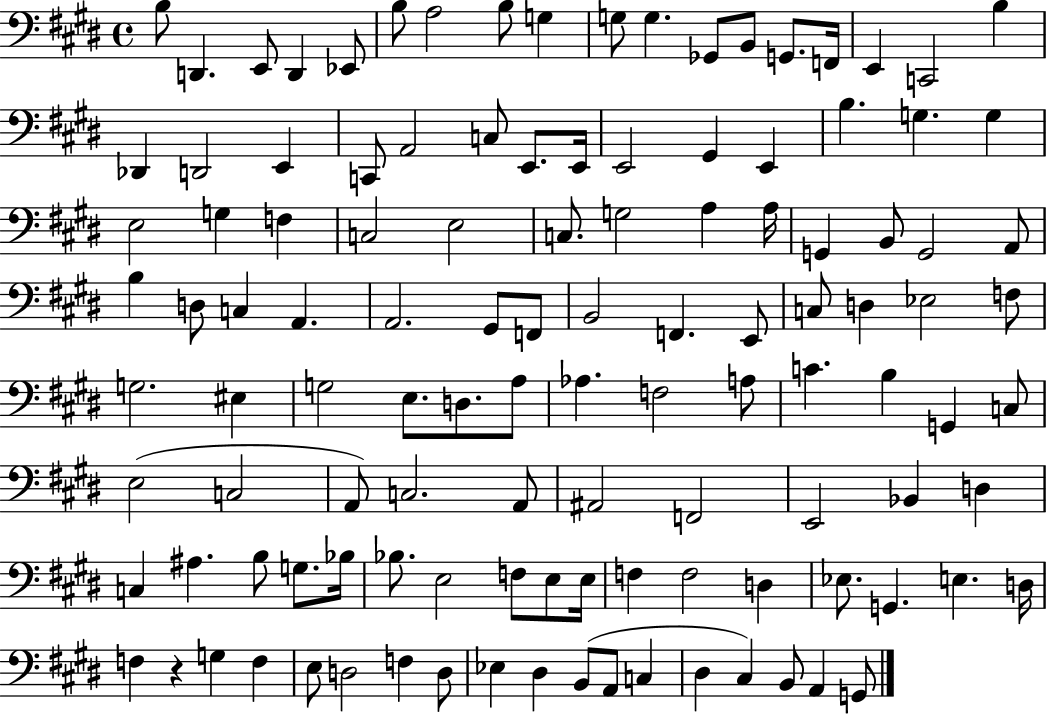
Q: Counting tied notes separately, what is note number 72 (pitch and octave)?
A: C3